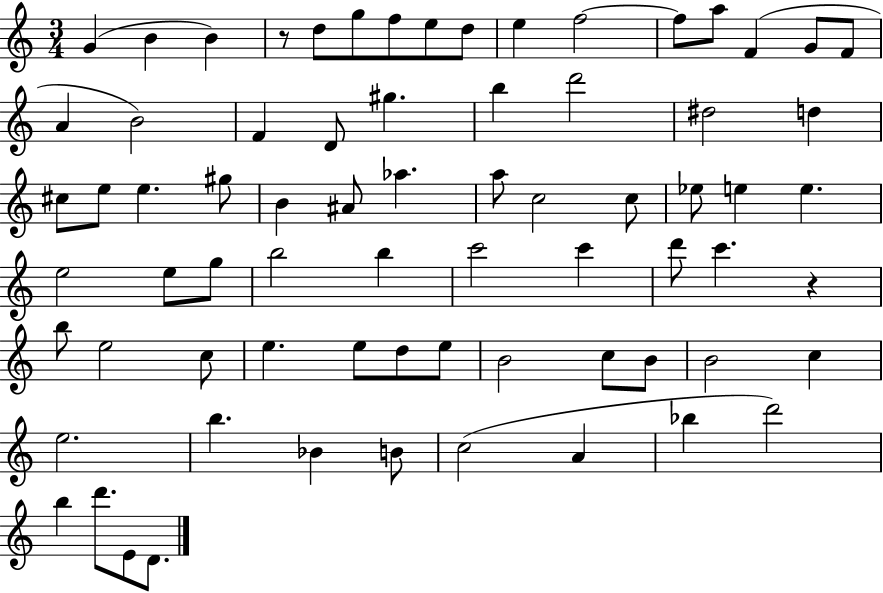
X:1
T:
M:3/4
L:1/8
K:C
(G2 B2 B2) | z d g f e d | e2 f4- | f a (F2 G F |
A2 B4) | F2 D ^g3 | b2 d'4 | ^d4 =d2 |
^c e e3 ^g | B2 ^A _a3 | a c4 c | _e =e2 =e3 |
e4 e g | b4 b2 | c'4 c'2 | d' c'3 z2 |
b e4 c | e3 e d e | B4 c B | B4 c2 |
e6 | b3 _B2 =B | (c4 A2 | _b2 d'4) |
b2 d'3/2 E D3/2 |]